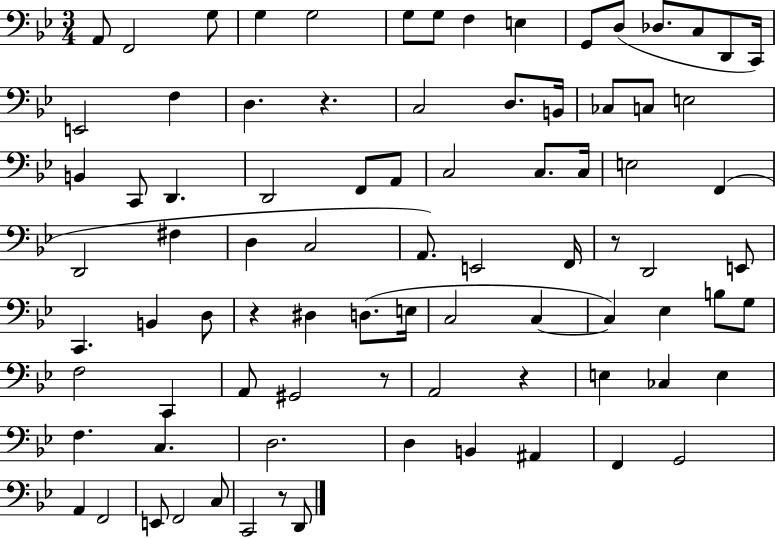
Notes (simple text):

A2/e F2/h G3/e G3/q G3/h G3/e G3/e F3/q E3/q G2/e D3/e Db3/e. C3/e D2/e C2/s E2/h F3/q D3/q. R/q. C3/h D3/e. B2/s Cb3/e C3/e E3/h B2/q C2/e D2/q. D2/h F2/e A2/e C3/h C3/e. C3/s E3/h F2/q D2/h F#3/q D3/q C3/h A2/e. E2/h F2/s R/e D2/h E2/e C2/q. B2/q D3/e R/q D#3/q D3/e. E3/s C3/h C3/q C3/q Eb3/q B3/e G3/e F3/h C2/q A2/e G#2/h R/e A2/h R/q E3/q Cb3/q E3/q F3/q. C3/q. D3/h. D3/q B2/q A#2/q F2/q G2/h A2/q F2/h E2/e F2/h C3/e C2/h R/e D2/e